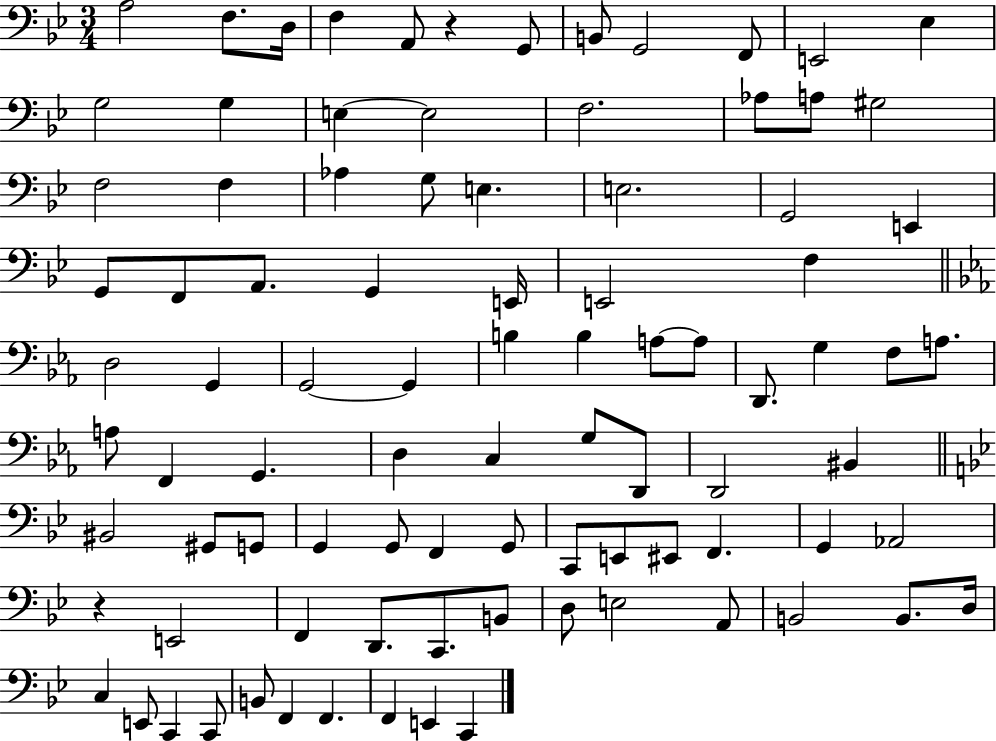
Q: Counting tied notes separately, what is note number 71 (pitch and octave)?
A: D2